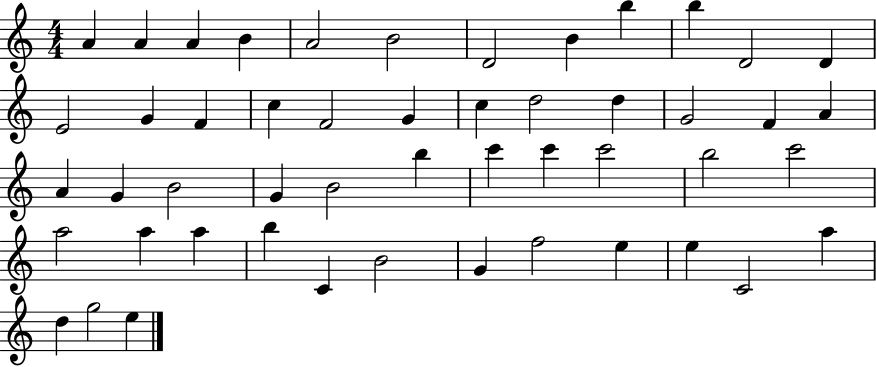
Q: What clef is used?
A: treble